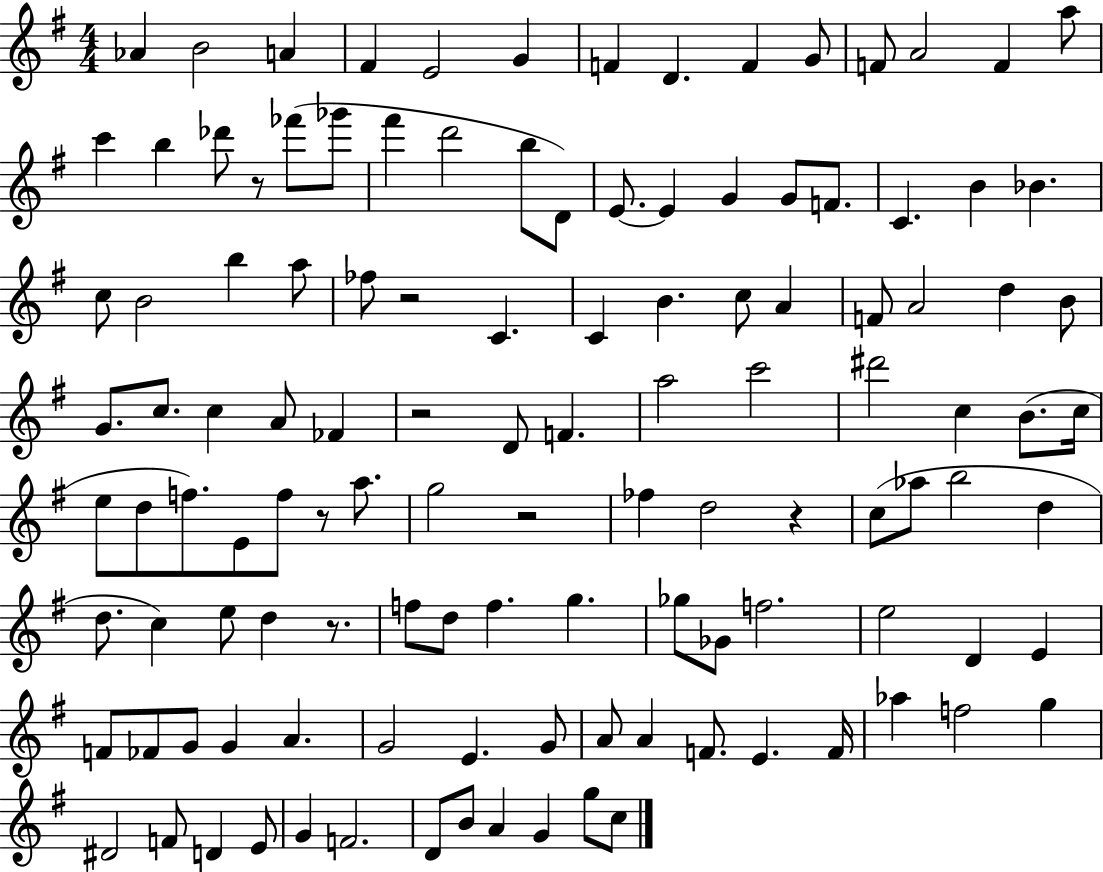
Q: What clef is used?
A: treble